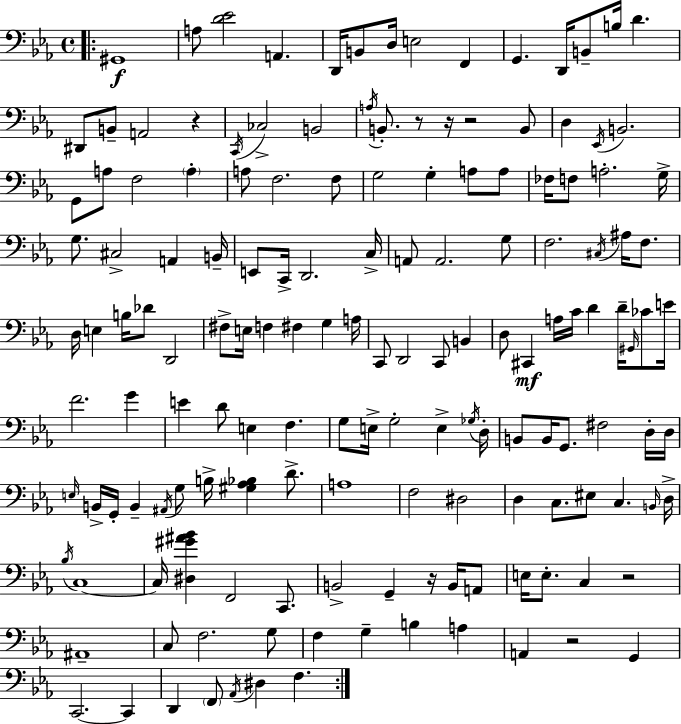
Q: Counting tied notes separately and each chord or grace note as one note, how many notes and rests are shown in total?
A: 153